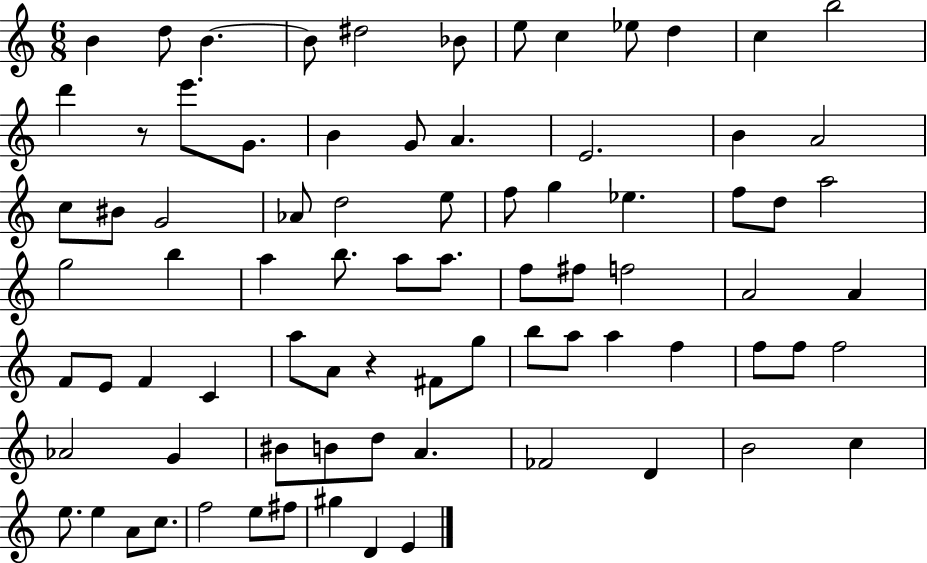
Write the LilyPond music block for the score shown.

{
  \clef treble
  \numericTimeSignature
  \time 6/8
  \key c \major
  b'4 d''8 b'4.~ | b'8 dis''2 bes'8 | e''8 c''4 ees''8 d''4 | c''4 b''2 | \break d'''4 r8 e'''8. g'8. | b'4 g'8 a'4. | e'2. | b'4 a'2 | \break c''8 bis'8 g'2 | aes'8 d''2 e''8 | f''8 g''4 ees''4. | f''8 d''8 a''2 | \break g''2 b''4 | a''4 b''8. a''8 a''8. | f''8 fis''8 f''2 | a'2 a'4 | \break f'8 e'8 f'4 c'4 | a''8 a'8 r4 fis'8 g''8 | b''8 a''8 a''4 f''4 | f''8 f''8 f''2 | \break aes'2 g'4 | bis'8 b'8 d''8 a'4. | fes'2 d'4 | b'2 c''4 | \break e''8. e''4 a'8 c''8. | f''2 e''8 fis''8 | gis''4 d'4 e'4 | \bar "|."
}